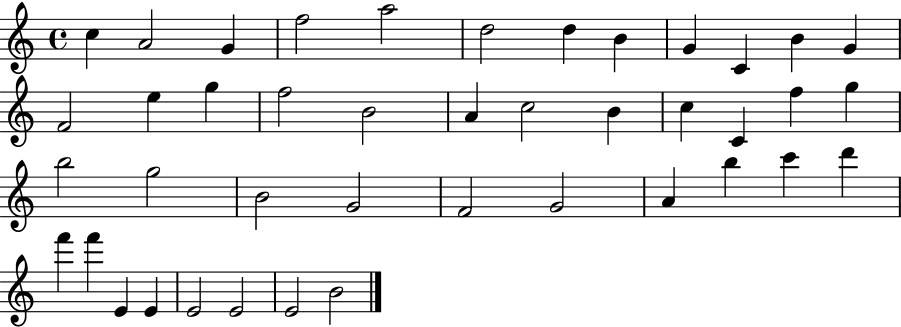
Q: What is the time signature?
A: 4/4